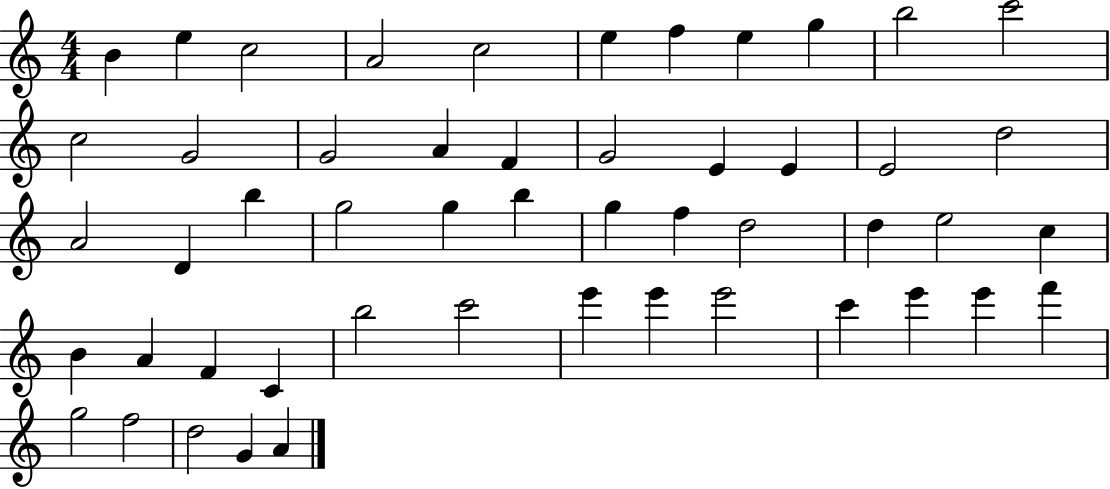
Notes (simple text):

B4/q E5/q C5/h A4/h C5/h E5/q F5/q E5/q G5/q B5/h C6/h C5/h G4/h G4/h A4/q F4/q G4/h E4/q E4/q E4/h D5/h A4/h D4/q B5/q G5/h G5/q B5/q G5/q F5/q D5/h D5/q E5/h C5/q B4/q A4/q F4/q C4/q B5/h C6/h E6/q E6/q E6/h C6/q E6/q E6/q F6/q G5/h F5/h D5/h G4/q A4/q